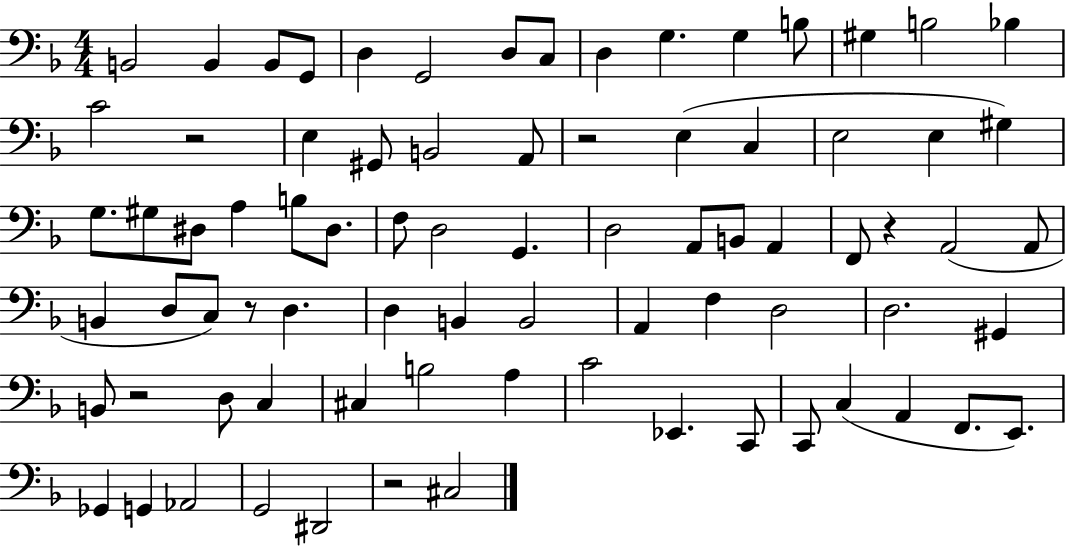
X:1
T:
M:4/4
L:1/8
K:F clef=bass
=B,,4 =B,,2 =B,, G,, | D,2 G,,4 D, C, | D,2 G,3 G,2 =B, | ^G,2 =B,4 _B,2 |
C4 z4 | E,2 ^G,, =B,,4 A,, | z4 (E,2 C,2 | E,4 E,2 ^G,2) |
G,3/2 ^G, ^D, A,2 =B, ^D,3/2 | F, D,4 G,,3 | D,4 A,, =B,, A,,2 | F,, z2 (A,,4 A,, |
=B,,2 D, C,) z D,3 | D,2 =B,,2 =B,,4 | A,,2 F,2 D,4 | D,6 ^G,,2 |
=B,, z4 D, C,2 | ^C,2 =B,4 A,2 | C4 _E,,3 C,, | C,, (C,2 A,,2 F,,3/2 E,,3/2) |
_G,,2 =G,,2 _A,,4 | G,,4 ^D,,4 | z4 ^C,4 |]